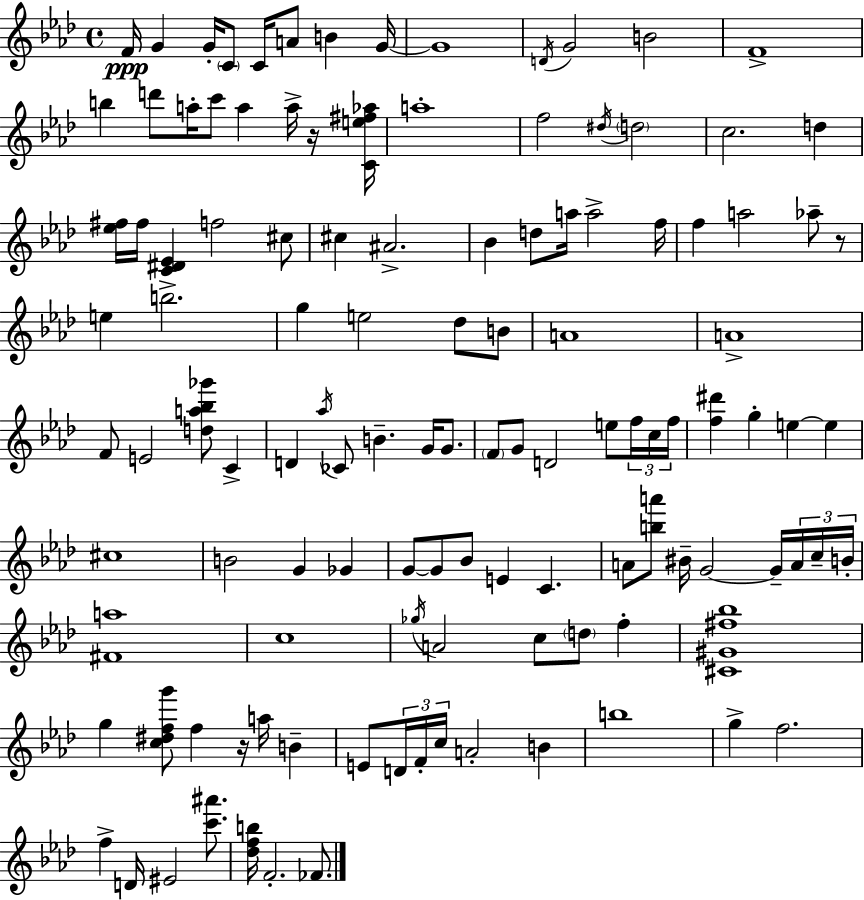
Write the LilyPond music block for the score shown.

{
  \clef treble
  \time 4/4
  \defaultTimeSignature
  \key f \minor
  f'16\ppp g'4 g'16-. \parenthesize c'8 c'16 a'8 b'4 g'16~ | g'1 | \acciaccatura { d'16 } g'2 b'2 | f'1-> | \break b''4 d'''8 a''16-. c'''8 a''4 a''16-> r16 <c' e'' fis'' aes''>16 | a''1-. | f''2 \acciaccatura { dis''16 } \parenthesize d''2 | c''2. d''4 | \break <ees'' fis''>16 fis''16 <c' dis' ees'>4 f''2 cis''8 | cis''4 ais'2.-> | bes'4 d''8 a''16 a''2-> f''16 | f''4 a''2 aes''8-- r8 | \break e''4 b''2.-> | g''4 e''2 des''8 b'8 | a'1 | a'1-> | \break f'8 e'2 <d'' a'' bes'' ges'''>8 c'4-> | d'4 \acciaccatura { aes''16 } ces'8 b'4.-- g'16 g'8. | \parenthesize f'8 g'8 d'2 e''8 \tuplet 3/2 { f''16 c''16 f''16 } | <f'' dis'''>4 g''4-. e''4~ e''4 | \break cis''1 | b'2 g'4 ges'4 | g'8~ g'8 bes'8 e'4 c'4. | a'8 <b'' a'''>8 bis'16-- g'2~ g'16-- \tuplet 3/2 { a'16 c''16-- b'16-. } | \break <fis' a''>1 | c''1 | \acciaccatura { ges''16 } a'2 c''8 \parenthesize d''8 f''4-. | <cis' gis' fis'' bes''>1 | \break g''4 <c'' dis'' f'' g'''>8 f''4 r16 a''16 b'4-- | e'8 \tuplet 3/2 { d'16 f'16-. c''16 } a'2-. b'4 | b''1 | g''4-> f''2. | \break f''4-> d'16 eis'2 <c''' ais'''>8. | <des'' f'' b''>16 f'2.-. fes'8. | \bar "|."
}